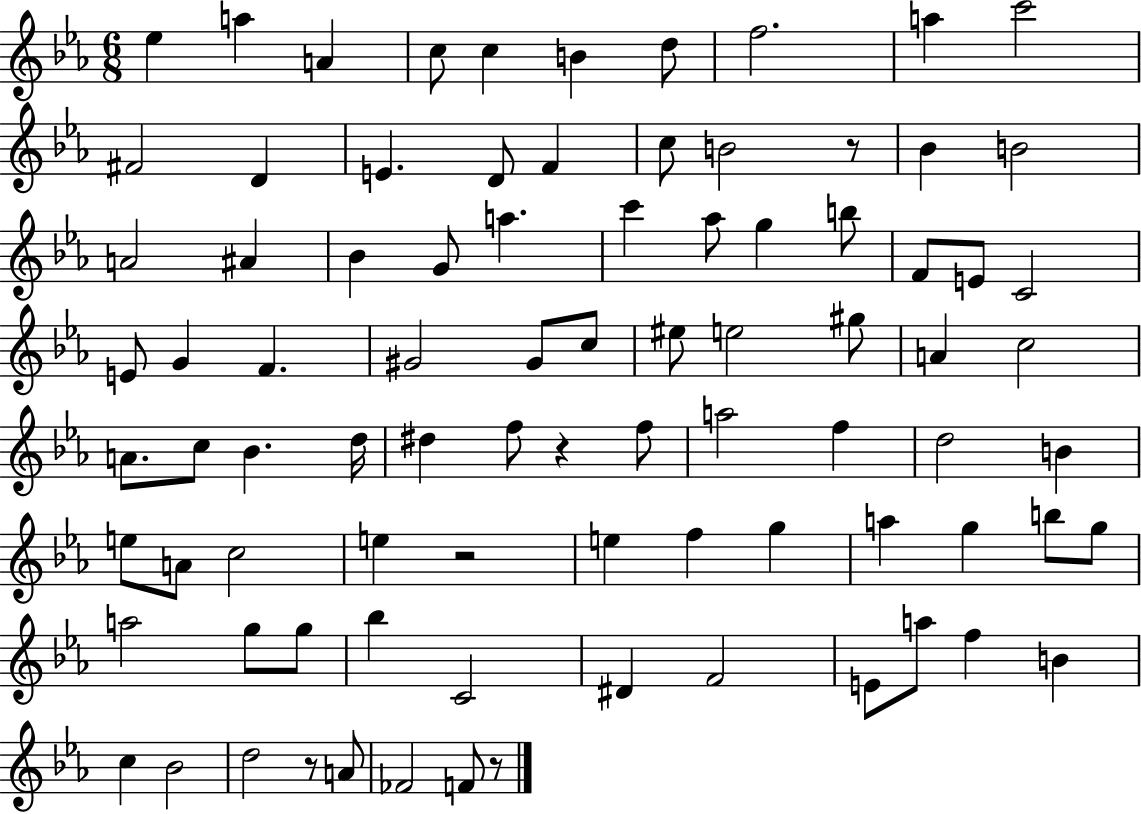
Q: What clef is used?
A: treble